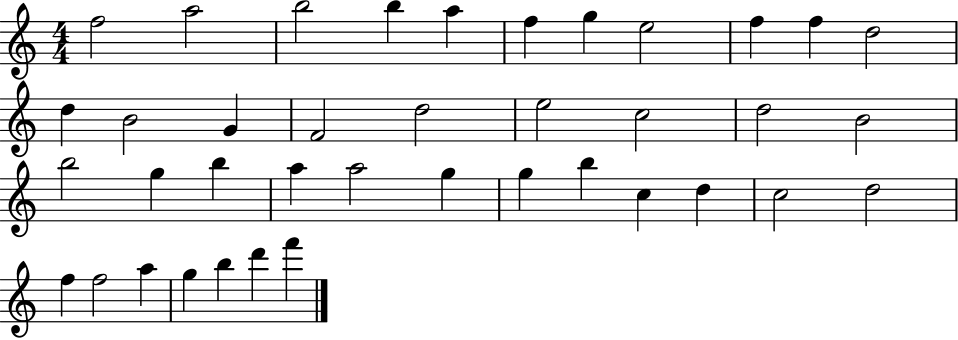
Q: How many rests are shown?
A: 0